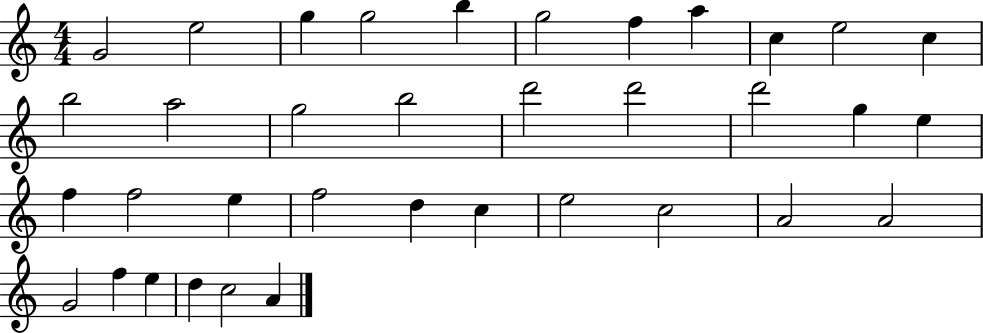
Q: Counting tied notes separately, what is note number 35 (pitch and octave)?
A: C5